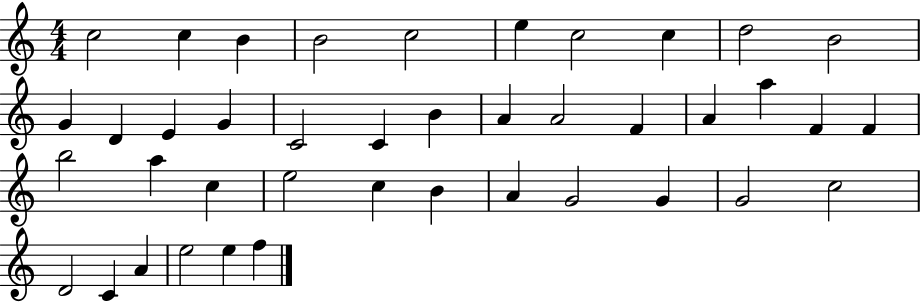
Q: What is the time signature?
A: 4/4